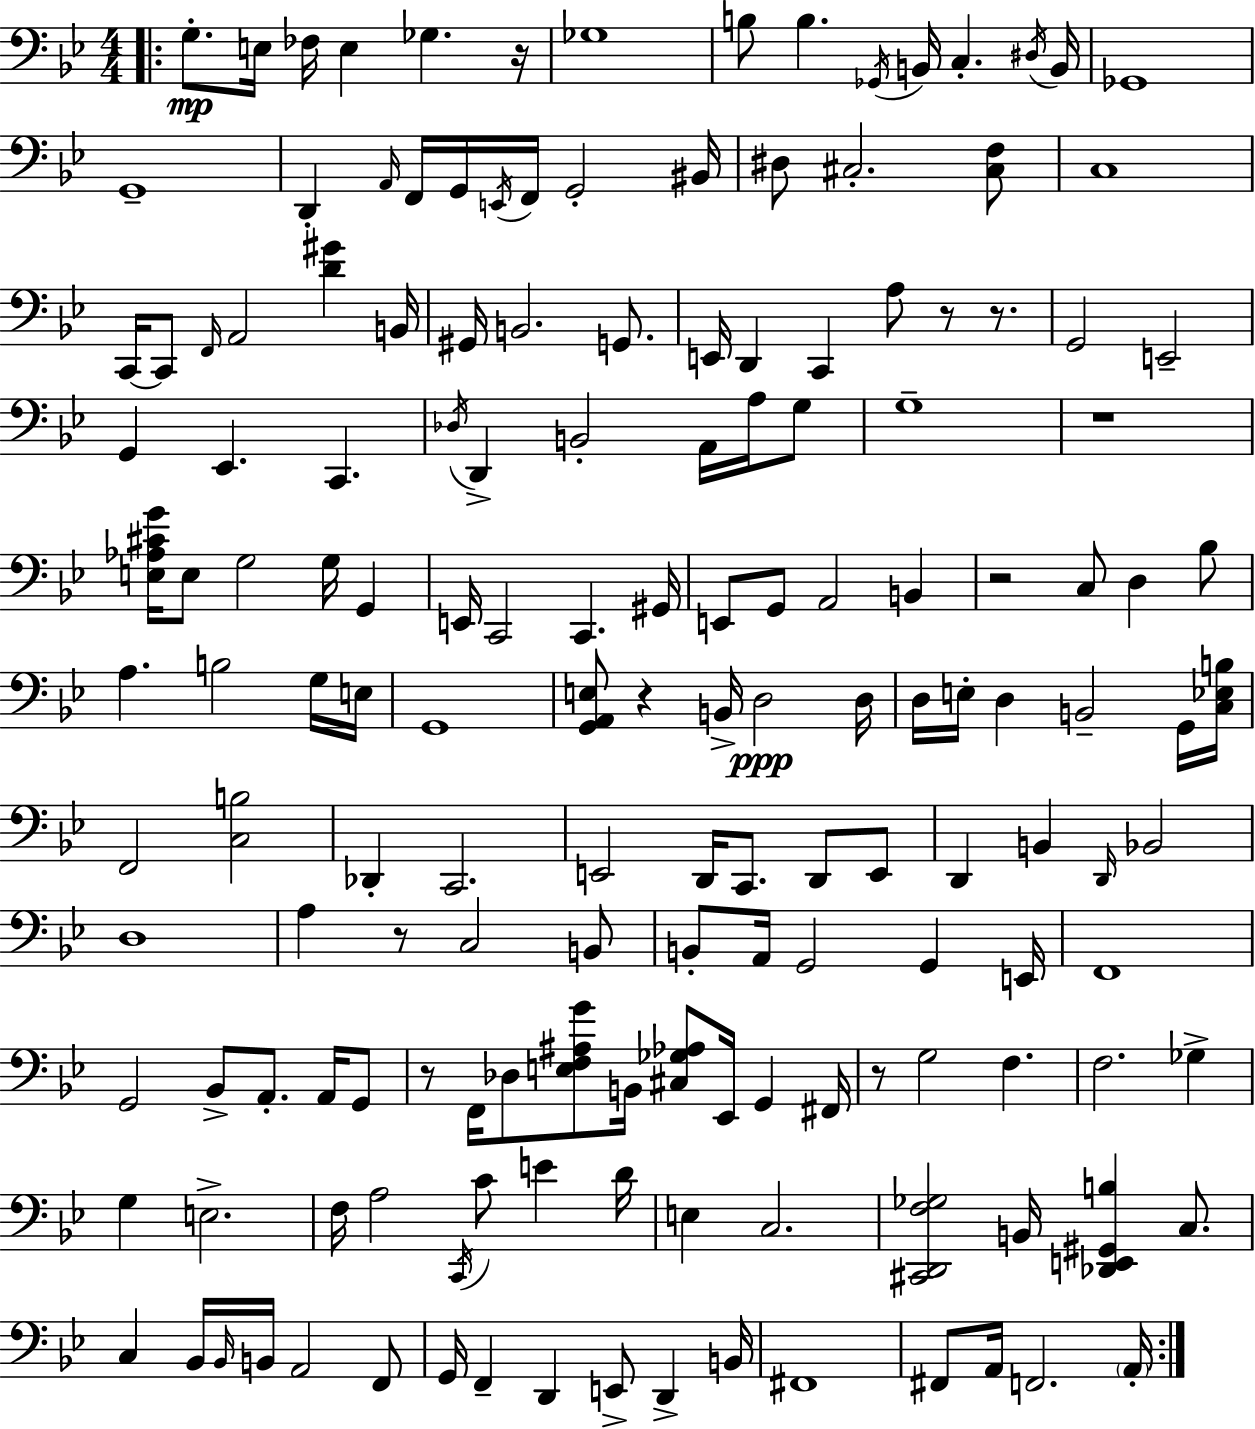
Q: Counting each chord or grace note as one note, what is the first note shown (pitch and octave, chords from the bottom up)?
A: G3